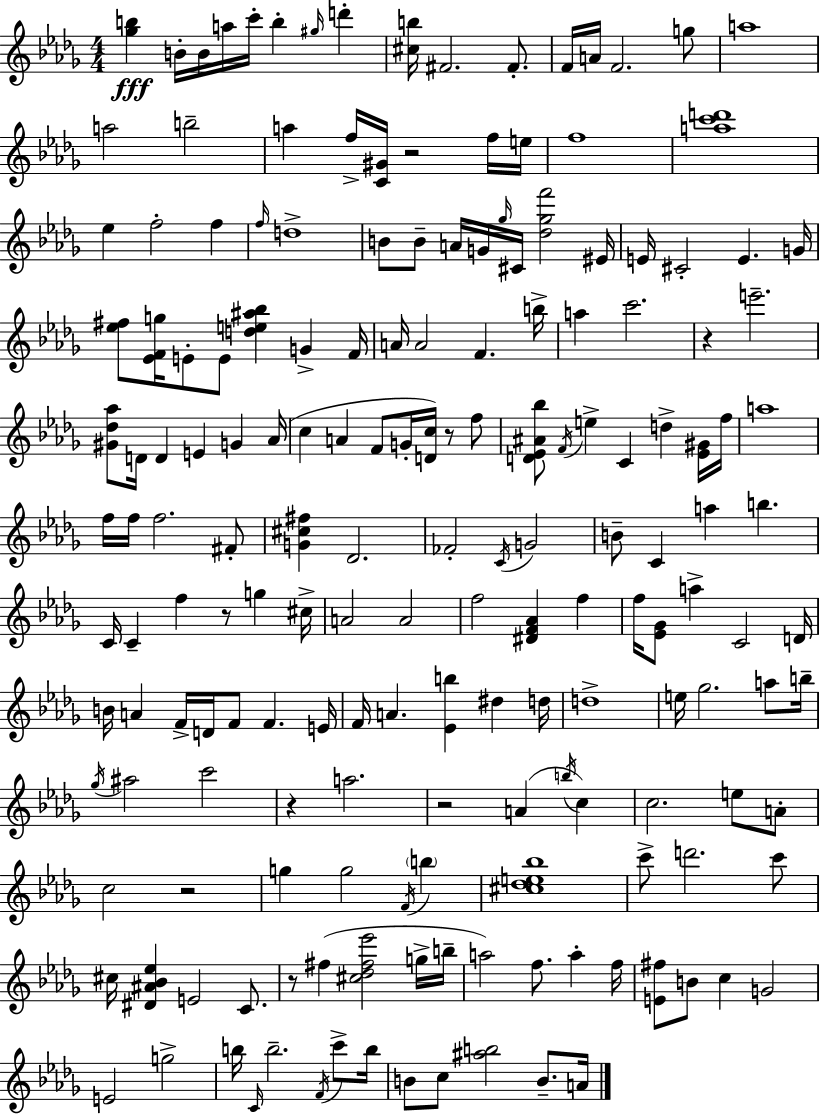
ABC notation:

X:1
T:
M:4/4
L:1/8
K:Bbm
!fff![g=b]2 .=B/2 =B/2 =a/2 .c'/2 .=b2 {^g/2} .=d'2 | [^c=b]/2 ^F6 .^F3/2 | F/2 =A/2 F6 =g | =a8 |
=a4 !tenuto!=b4 | =a2 !accent!f/2 [C^G]/2 z4 f/2 =e/2 | f8 | [=ac'=d']8 |
e2 .f4 f2 | {f/2} !accent!=d8 | =B !tenuto!=B =A/2 =G/2 {_g/2} ^C/2 [d_gf']4 ^E/2 | =E/2 .^C4 =E3 =G/2 |
[e^f] [E=F=g]/2 .=E =E [=d=e^ab]2 !accent!=G2 =F/2 | =A/2 =A4 F3 !accent!=b/2 | =a2 c'6 | z2 !tenuto!=e'6 |
[^Gda] =D/2 =D2 =E2 =G2 (A/2 | c2 =A2 F .=G/2 [=Dc]/2) z f | [=DE^Ab] {/F/2} !accent!=e2 C2 !accent!=d2 [_E^G]/2 f/2 | =a8 |
f/2 f/2 f6 .^F | [=G^c^f]2 D6 | ._F4 {/C/2} =G4 | !tenuto!=B C2 =a2 =b3 |
C/2 !tenuto!C2 f2 z =g2 !accent!^c/2 | =A4 =A4 | f4 [^DFA]2 f2 | f/2 [EG] !accent!=a2 C4 =D/2 |
=B/2 =A2 !accent!F/2 =D/2 F F3 =E/2 | F/2 =A3 [E=b]2 ^d2 =d/2 | !accent!=d8 | =e/2 g6 =a !tenuto!=b/2 |
{/g/2} ^a4 c'4 | z2 =a6 | z4 (=A2 {/=b/2} c2) | c6 =e .=A |
c4 z4 | =g2 =g4 {/F/2} =b2 | [^cd=eb]8 | !accent!c' =d'6 c' |
^c/2 [^D^ABe]2 =E4 =C3/2 | z (^f2 [^cd^fe']4 !accent!=g/2 !tenuto!=b/2 | =a4) f3/2 .=a2 f/2 | [=E^f] =B c2 =G4 |
=E4 !accent!=g4 | =b/2 {C/2} !tenuto!=b6 {/F/2} !accent!c' =b/2 | =B c [^a=b]4 !tenuto!=B3/2 =A/2 |]